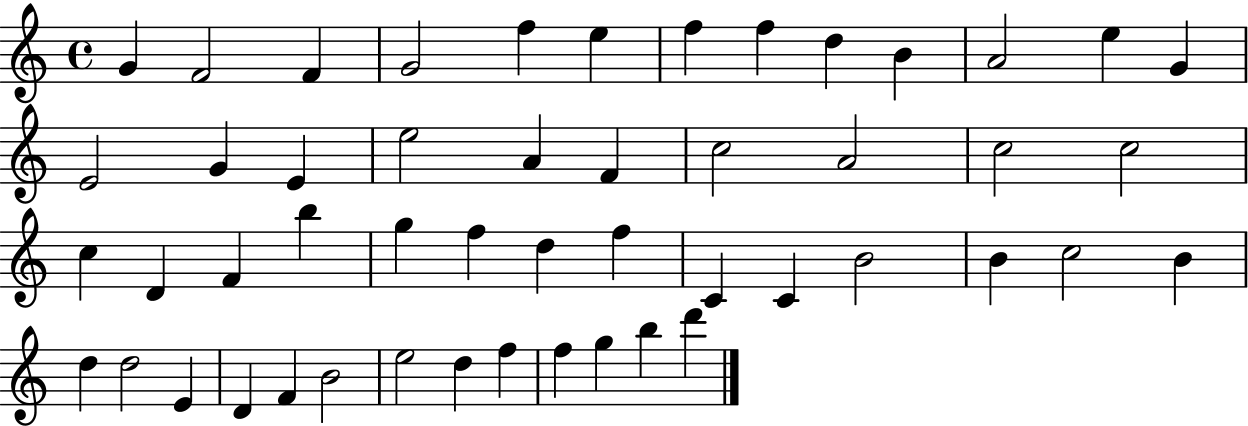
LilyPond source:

{
  \clef treble
  \time 4/4
  \defaultTimeSignature
  \key c \major
  g'4 f'2 f'4 | g'2 f''4 e''4 | f''4 f''4 d''4 b'4 | a'2 e''4 g'4 | \break e'2 g'4 e'4 | e''2 a'4 f'4 | c''2 a'2 | c''2 c''2 | \break c''4 d'4 f'4 b''4 | g''4 f''4 d''4 f''4 | c'4 c'4 b'2 | b'4 c''2 b'4 | \break d''4 d''2 e'4 | d'4 f'4 b'2 | e''2 d''4 f''4 | f''4 g''4 b''4 d'''4 | \break \bar "|."
}